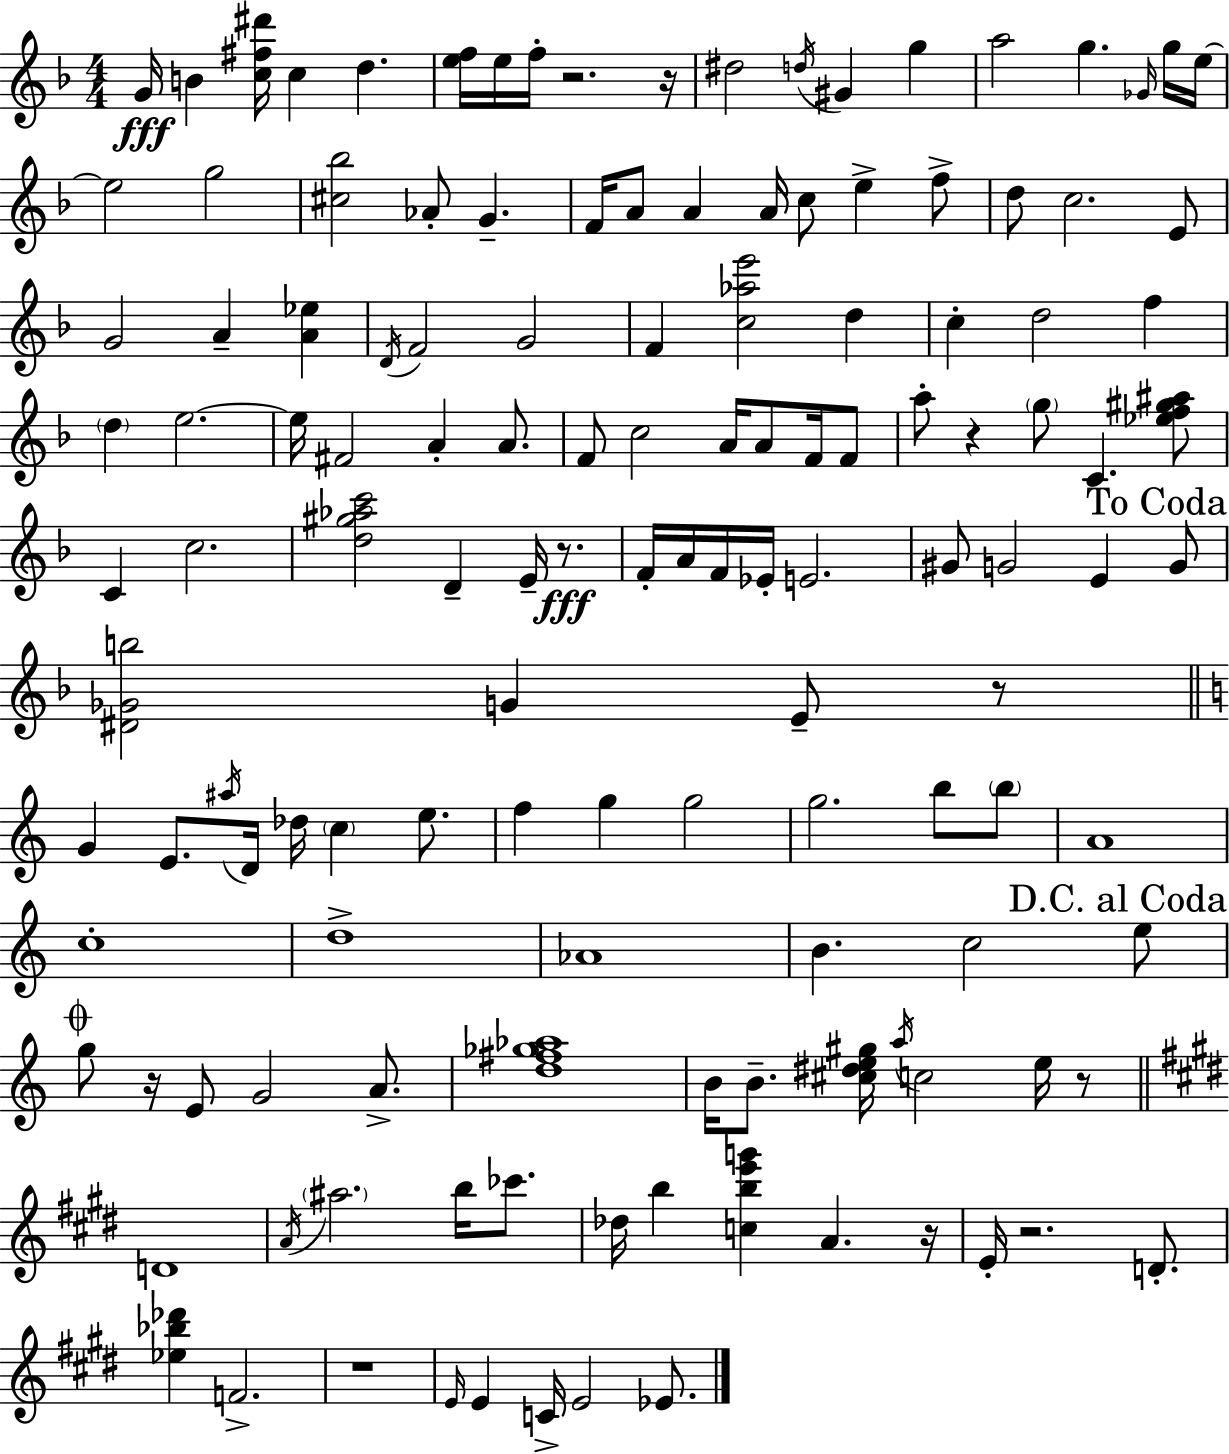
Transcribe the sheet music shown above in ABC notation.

X:1
T:
M:4/4
L:1/8
K:F
!fff!G/2 =B2 [c^f^d']/2 c2 =d3 | [ef]/2 e/2 .f/2 z6 z/2 | ^d4 {/=d/2} ^G2 =g2 | a4 g3 {_G/2} =g/2 e/2- |
e4 g4 | [^cb]4 ._A !tenuto!G3 | F/2 A A2 A/2 c !accent!e2 !accent!f | d c6 E |
G4 !tenuto!A2 [A_e]2 | {/D/2} F4 G4 | F2 [c_ae']4 d2 | .c2 d4 f2 |
d2 e6- | e/2 ^F4 .A2 A3/2 | F c4 A/2 A F/2 F | .a z2 g C3 [_ef^g^a] |
C2 c6 | [d^g_ac']4 !tenuto!D2 !tenuto!E/2 !fff!z3/2 | .F/2 A/2 F/2 ._E/2 =E6 | ^G =G4 E2 =G "^To Coda"|
[^D_G=b]4 =G2 !tenuto!E z ||
K:C
G2 E3/2 {/^a/2} D/2 _d/2 c2 e3/2 | f2 g2 g4 | g6 b b | A8 |
.c8 | !accent!d8 | _A8 | B3 c4 e "^D.C. al Coda"|
!coda!g z/2 E G4 !accent!A3/2 | [d^f_g_a]8 | B/2 !tenuto!B3/2 [^c^de^g]/2 {/a/2} =c4 e/2 z ||
K:E
=D8 | {/A/2} ^a6 b/2 _c'3/2 | _d/2 b2 [=cbe'=g']2 A3 z/2 | .E/2 z6 .=D3/2 |
[_e_b_d']2 !accent!=F6 | z8 | {E/2} E2 !accent!=C/2 E4 _E3/2 |]